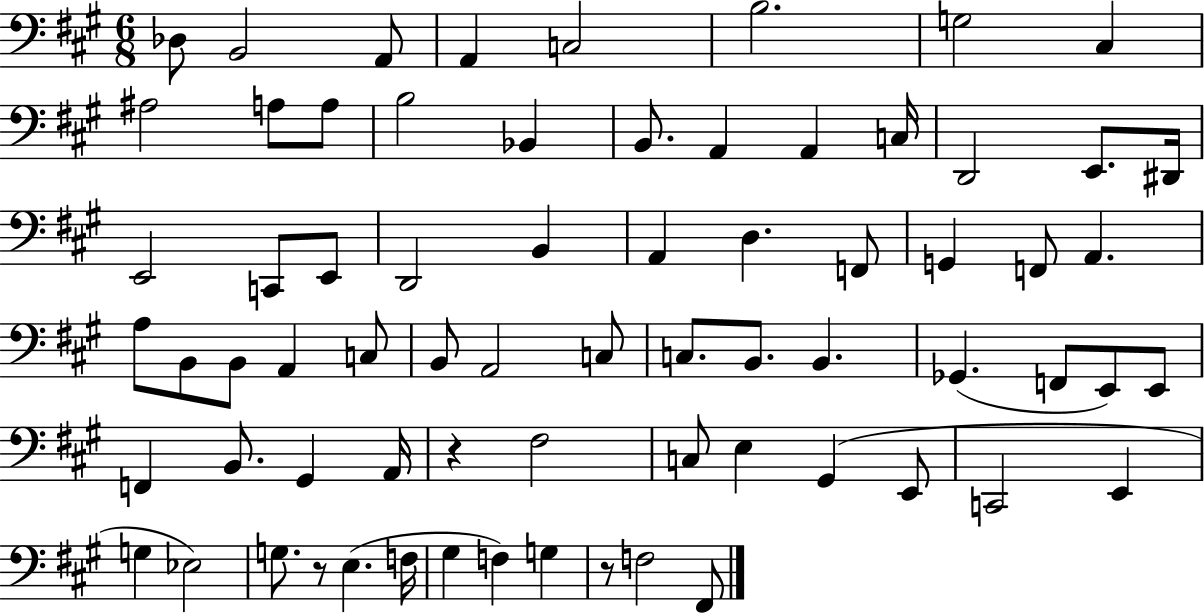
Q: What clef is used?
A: bass